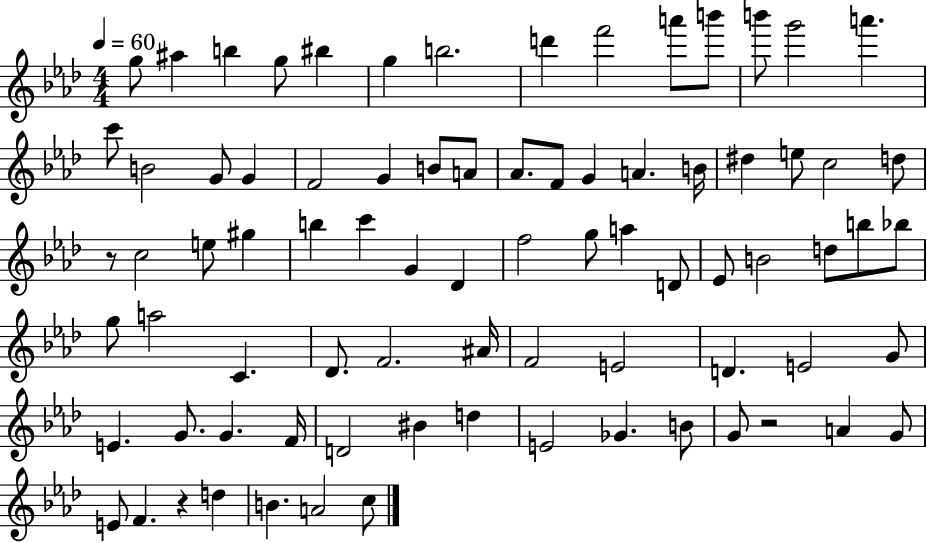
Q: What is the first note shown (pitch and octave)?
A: G5